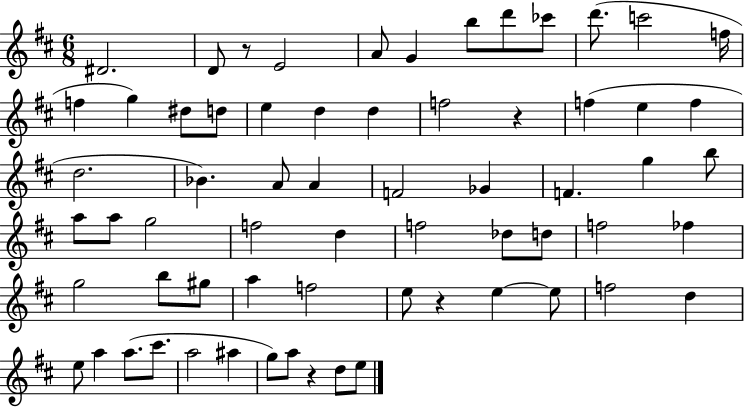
{
  \clef treble
  \numericTimeSignature
  \time 6/8
  \key d \major
  dis'2. | d'8 r8 e'2 | a'8 g'4 b''8 d'''8 ces'''8 | d'''8.( c'''2 f''16 | \break f''4 g''4) dis''8 d''8 | e''4 d''4 d''4 | f''2 r4 | f''4( e''4 f''4 | \break d''2. | bes'4.) a'8 a'4 | f'2 ges'4 | f'4. g''4 b''8 | \break a''8 a''8 g''2 | f''2 d''4 | f''2 des''8 d''8 | f''2 fes''4 | \break g''2 b''8 gis''8 | a''4 f''2 | e''8 r4 e''4~ e''8 | f''2 d''4 | \break e''8 a''4 a''8.( cis'''8. | a''2 ais''4 | g''8) a''8 r4 d''8 e''8 | \bar "|."
}